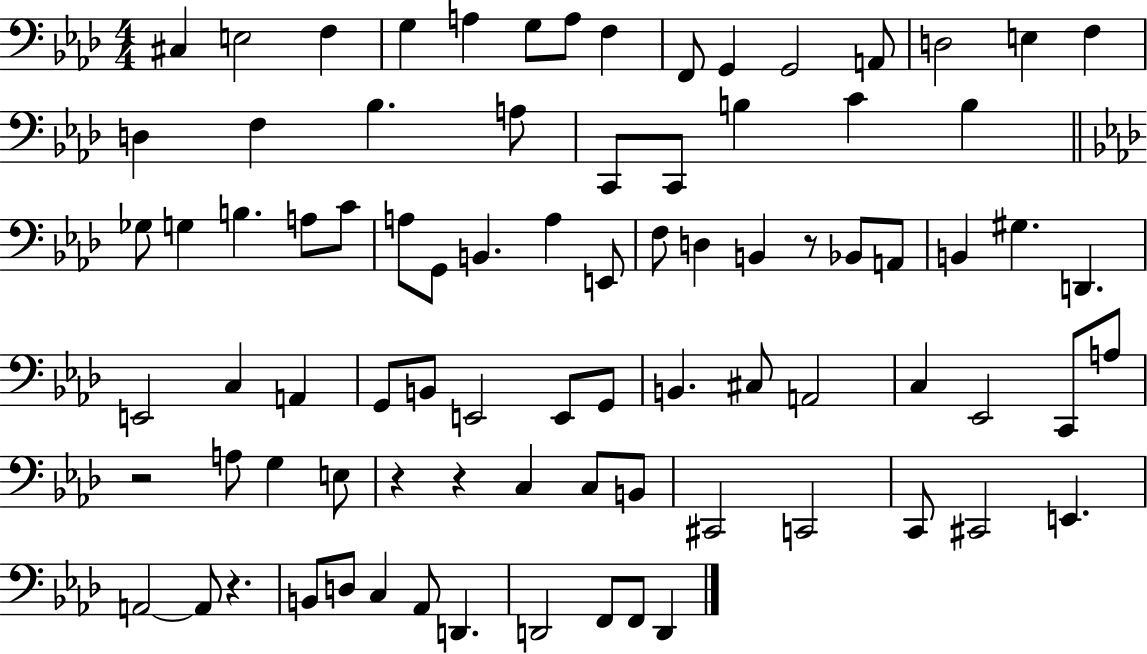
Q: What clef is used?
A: bass